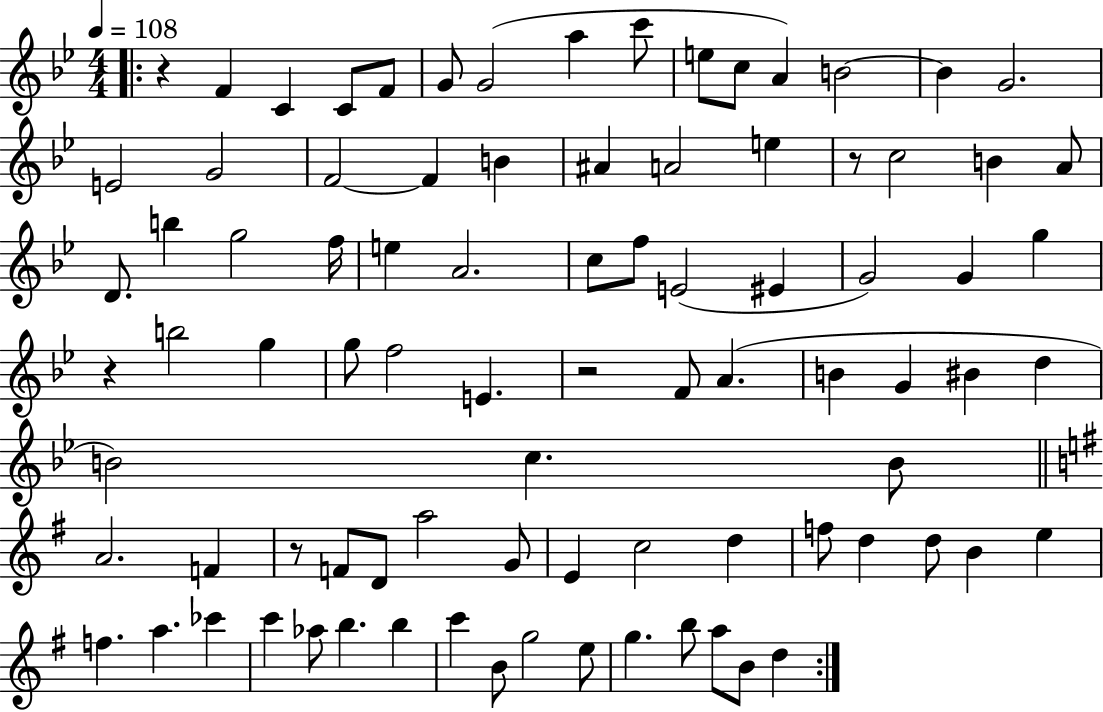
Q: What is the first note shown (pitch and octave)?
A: F4